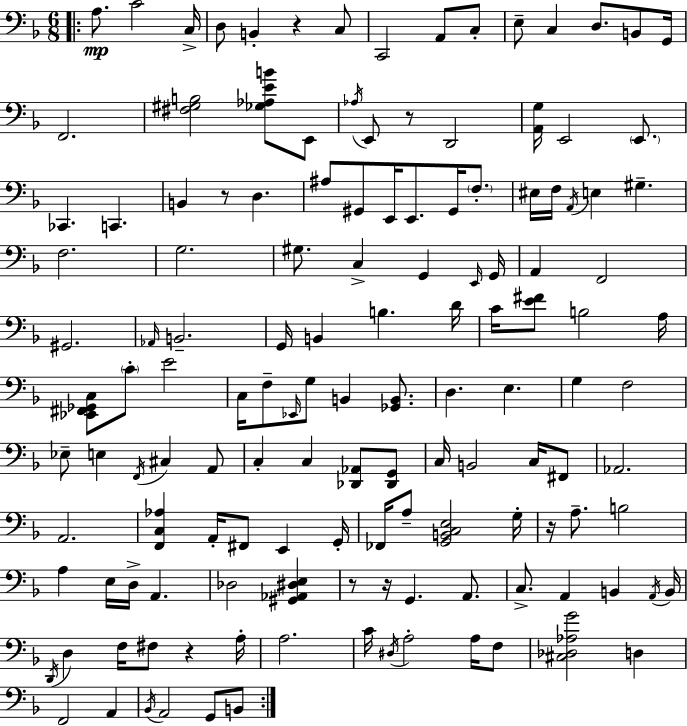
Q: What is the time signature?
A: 6/8